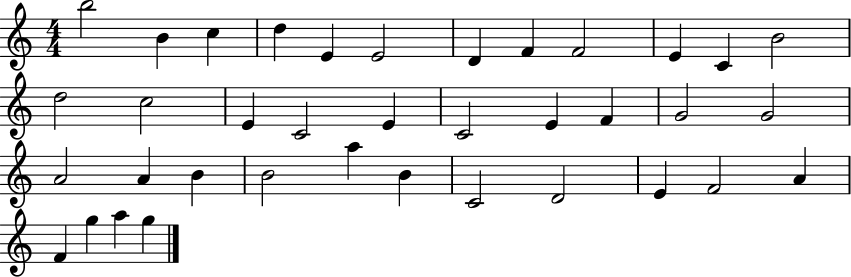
B5/h B4/q C5/q D5/q E4/q E4/h D4/q F4/q F4/h E4/q C4/q B4/h D5/h C5/h E4/q C4/h E4/q C4/h E4/q F4/q G4/h G4/h A4/h A4/q B4/q B4/h A5/q B4/q C4/h D4/h E4/q F4/h A4/q F4/q G5/q A5/q G5/q